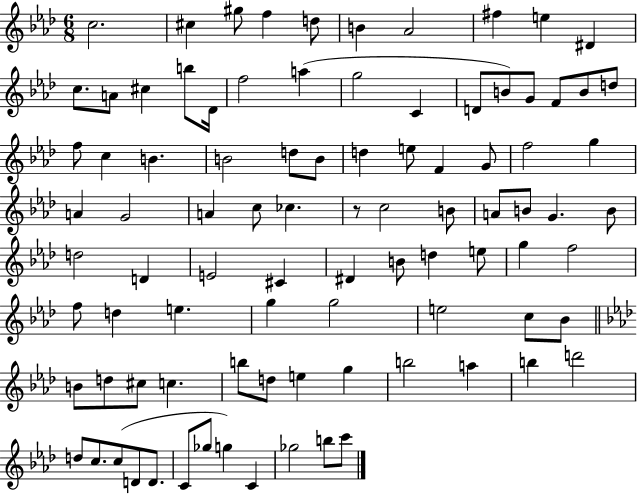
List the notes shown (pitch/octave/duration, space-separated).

C5/h. C#5/q G#5/e F5/q D5/e B4/q Ab4/h F#5/q E5/q D#4/q C5/e. A4/e C#5/q B5/e Db4/s F5/h A5/q G5/h C4/q D4/e B4/e G4/e F4/e B4/e D5/e F5/e C5/q B4/q. B4/h D5/e B4/e D5/q E5/e F4/q G4/e F5/h G5/q A4/q G4/h A4/q C5/e Cb5/q. R/e C5/h B4/e A4/e B4/e G4/q. B4/e D5/h D4/q E4/h C#4/q D#4/q B4/e D5/q E5/e G5/q F5/h F5/e D5/q E5/q. G5/q G5/h E5/h C5/e Bb4/e B4/e D5/e C#5/e C5/q. B5/e D5/e E5/q G5/q B5/h A5/q B5/q D6/h D5/e C5/e. C5/e D4/e D4/e. C4/e Gb5/e G5/q C4/q Gb5/h B5/e C6/e